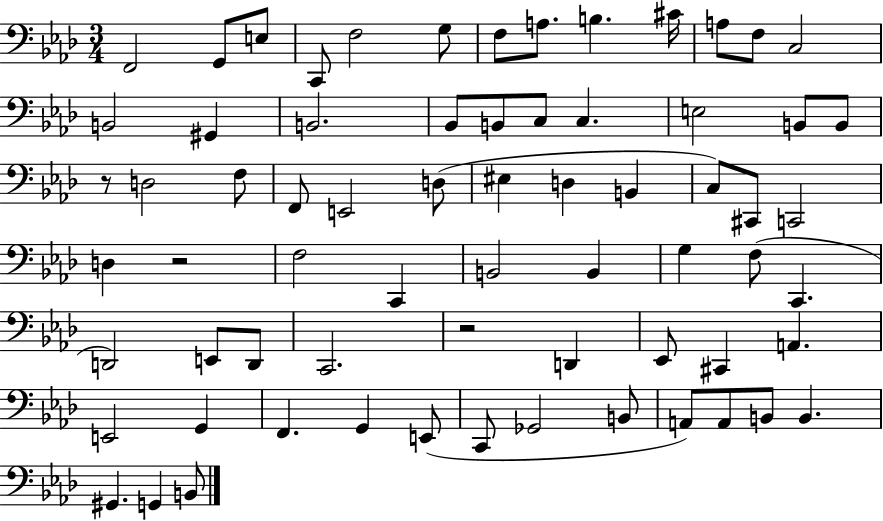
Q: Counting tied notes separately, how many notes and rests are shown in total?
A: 68